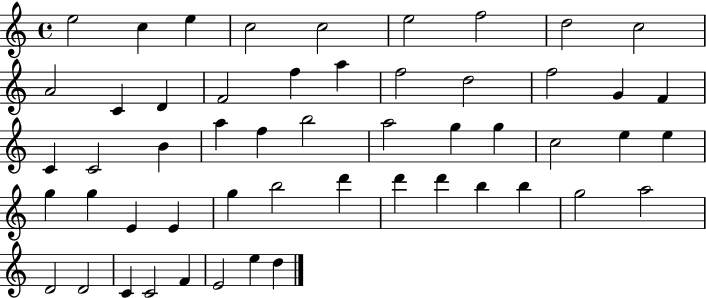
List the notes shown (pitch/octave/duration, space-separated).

E5/h C5/q E5/q C5/h C5/h E5/h F5/h D5/h C5/h A4/h C4/q D4/q F4/h F5/q A5/q F5/h D5/h F5/h G4/q F4/q C4/q C4/h B4/q A5/q F5/q B5/h A5/h G5/q G5/q C5/h E5/q E5/q G5/q G5/q E4/q E4/q G5/q B5/h D6/q D6/q D6/q B5/q B5/q G5/h A5/h D4/h D4/h C4/q C4/h F4/q E4/h E5/q D5/q